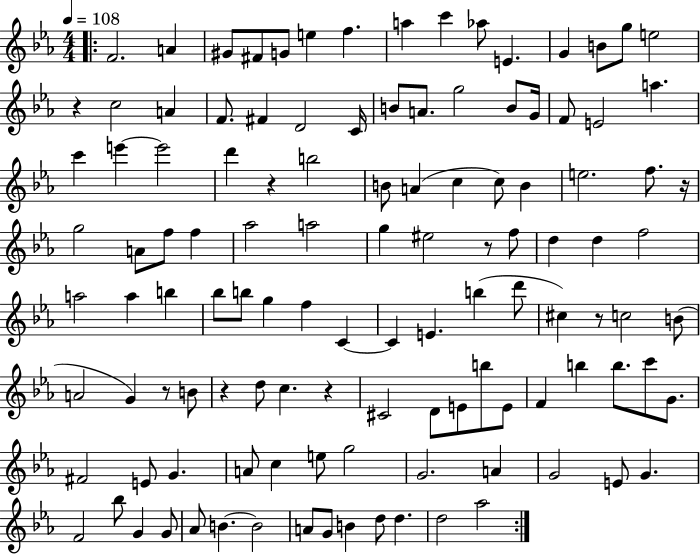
F4/h. A4/q G#4/e F#4/e G4/e E5/q F5/q. A5/q C6/q Ab5/e E4/q. G4/q B4/e G5/e E5/h R/q C5/h A4/q F4/e. F#4/q D4/h C4/s B4/e A4/e. G5/h B4/e G4/s F4/e E4/h A5/q. C6/q E6/q E6/h D6/q R/q B5/h B4/e A4/q C5/q C5/e B4/q E5/h. F5/e. R/s G5/h A4/e F5/e F5/q Ab5/h A5/h G5/q E#5/h R/e F5/e D5/q D5/q F5/h A5/h A5/q B5/q Bb5/e B5/e G5/q F5/q C4/q C4/q E4/q. B5/q D6/e C#5/q R/e C5/h B4/e A4/h G4/q R/e B4/e R/q D5/e C5/q. R/q C#4/h D4/e E4/e B5/e E4/e F4/q B5/q B5/e. C6/e G4/e. F#4/h E4/e G4/q. A4/e C5/q E5/e G5/h G4/h. A4/q G4/h E4/e G4/q. F4/h Bb5/e G4/q G4/e Ab4/e B4/q. B4/h A4/e G4/e B4/q D5/e D5/q. D5/h Ab5/h